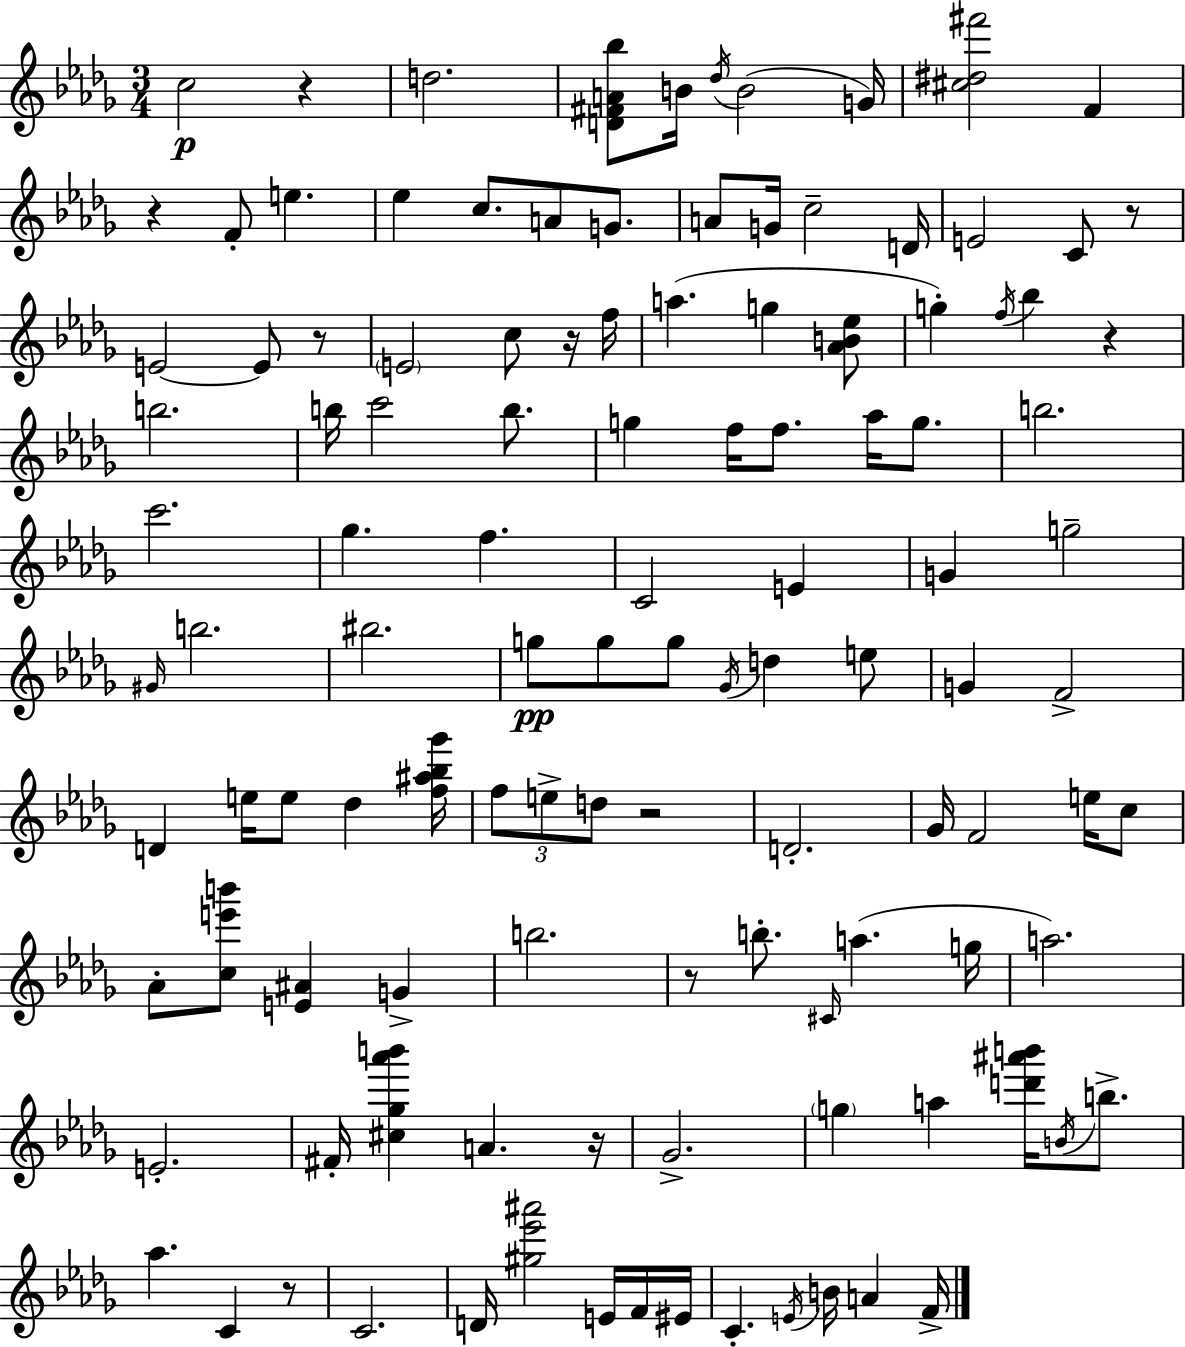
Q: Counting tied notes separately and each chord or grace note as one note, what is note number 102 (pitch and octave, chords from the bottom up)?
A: C4